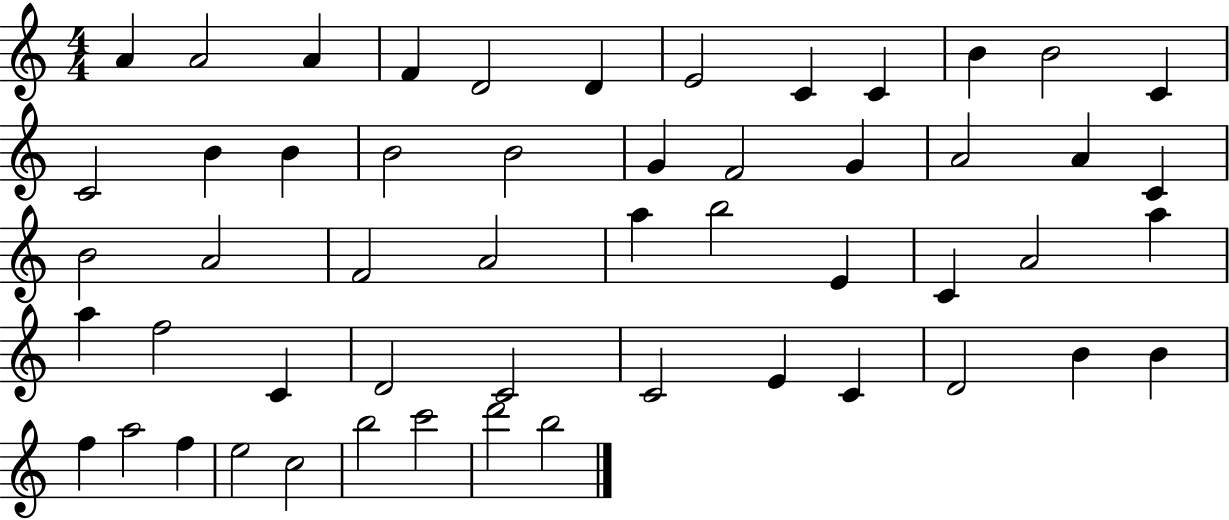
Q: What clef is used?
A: treble